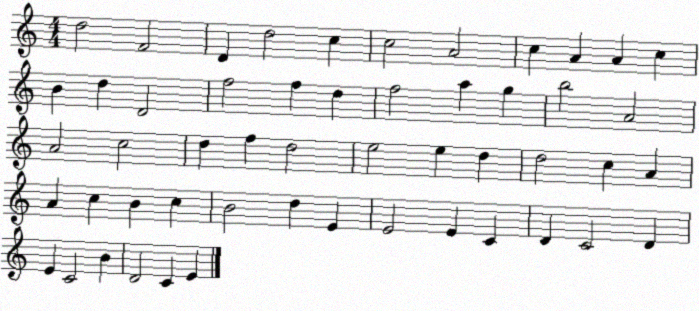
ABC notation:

X:1
T:
M:4/4
L:1/8
K:C
d4 F4 | D2 d4 c2 | c4 A4 | c2 A2 A2 c2 |
B2 d2 D4 | f4 f2 d2 | f4 a2 g2 | b4 A4 |
A4 c4 | d2 f2 d4 | e4 e2 d2 | d4 c2 A2 |
A2 c2 B2 c2 | B4 d2 E2 | E4 E2 C2 | D2 C4 D2 |
E2 C4 B2 | D4 C2 E2 |]